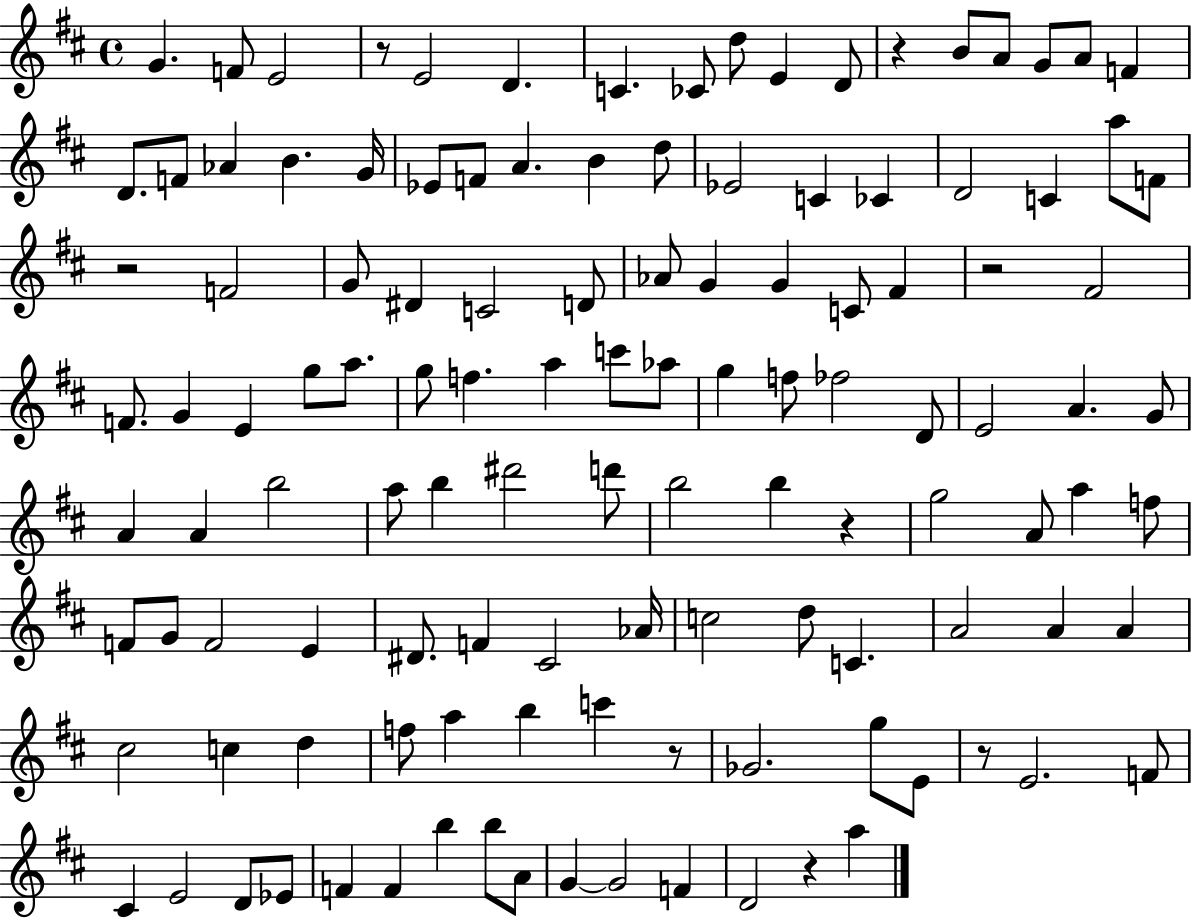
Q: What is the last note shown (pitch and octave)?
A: A5